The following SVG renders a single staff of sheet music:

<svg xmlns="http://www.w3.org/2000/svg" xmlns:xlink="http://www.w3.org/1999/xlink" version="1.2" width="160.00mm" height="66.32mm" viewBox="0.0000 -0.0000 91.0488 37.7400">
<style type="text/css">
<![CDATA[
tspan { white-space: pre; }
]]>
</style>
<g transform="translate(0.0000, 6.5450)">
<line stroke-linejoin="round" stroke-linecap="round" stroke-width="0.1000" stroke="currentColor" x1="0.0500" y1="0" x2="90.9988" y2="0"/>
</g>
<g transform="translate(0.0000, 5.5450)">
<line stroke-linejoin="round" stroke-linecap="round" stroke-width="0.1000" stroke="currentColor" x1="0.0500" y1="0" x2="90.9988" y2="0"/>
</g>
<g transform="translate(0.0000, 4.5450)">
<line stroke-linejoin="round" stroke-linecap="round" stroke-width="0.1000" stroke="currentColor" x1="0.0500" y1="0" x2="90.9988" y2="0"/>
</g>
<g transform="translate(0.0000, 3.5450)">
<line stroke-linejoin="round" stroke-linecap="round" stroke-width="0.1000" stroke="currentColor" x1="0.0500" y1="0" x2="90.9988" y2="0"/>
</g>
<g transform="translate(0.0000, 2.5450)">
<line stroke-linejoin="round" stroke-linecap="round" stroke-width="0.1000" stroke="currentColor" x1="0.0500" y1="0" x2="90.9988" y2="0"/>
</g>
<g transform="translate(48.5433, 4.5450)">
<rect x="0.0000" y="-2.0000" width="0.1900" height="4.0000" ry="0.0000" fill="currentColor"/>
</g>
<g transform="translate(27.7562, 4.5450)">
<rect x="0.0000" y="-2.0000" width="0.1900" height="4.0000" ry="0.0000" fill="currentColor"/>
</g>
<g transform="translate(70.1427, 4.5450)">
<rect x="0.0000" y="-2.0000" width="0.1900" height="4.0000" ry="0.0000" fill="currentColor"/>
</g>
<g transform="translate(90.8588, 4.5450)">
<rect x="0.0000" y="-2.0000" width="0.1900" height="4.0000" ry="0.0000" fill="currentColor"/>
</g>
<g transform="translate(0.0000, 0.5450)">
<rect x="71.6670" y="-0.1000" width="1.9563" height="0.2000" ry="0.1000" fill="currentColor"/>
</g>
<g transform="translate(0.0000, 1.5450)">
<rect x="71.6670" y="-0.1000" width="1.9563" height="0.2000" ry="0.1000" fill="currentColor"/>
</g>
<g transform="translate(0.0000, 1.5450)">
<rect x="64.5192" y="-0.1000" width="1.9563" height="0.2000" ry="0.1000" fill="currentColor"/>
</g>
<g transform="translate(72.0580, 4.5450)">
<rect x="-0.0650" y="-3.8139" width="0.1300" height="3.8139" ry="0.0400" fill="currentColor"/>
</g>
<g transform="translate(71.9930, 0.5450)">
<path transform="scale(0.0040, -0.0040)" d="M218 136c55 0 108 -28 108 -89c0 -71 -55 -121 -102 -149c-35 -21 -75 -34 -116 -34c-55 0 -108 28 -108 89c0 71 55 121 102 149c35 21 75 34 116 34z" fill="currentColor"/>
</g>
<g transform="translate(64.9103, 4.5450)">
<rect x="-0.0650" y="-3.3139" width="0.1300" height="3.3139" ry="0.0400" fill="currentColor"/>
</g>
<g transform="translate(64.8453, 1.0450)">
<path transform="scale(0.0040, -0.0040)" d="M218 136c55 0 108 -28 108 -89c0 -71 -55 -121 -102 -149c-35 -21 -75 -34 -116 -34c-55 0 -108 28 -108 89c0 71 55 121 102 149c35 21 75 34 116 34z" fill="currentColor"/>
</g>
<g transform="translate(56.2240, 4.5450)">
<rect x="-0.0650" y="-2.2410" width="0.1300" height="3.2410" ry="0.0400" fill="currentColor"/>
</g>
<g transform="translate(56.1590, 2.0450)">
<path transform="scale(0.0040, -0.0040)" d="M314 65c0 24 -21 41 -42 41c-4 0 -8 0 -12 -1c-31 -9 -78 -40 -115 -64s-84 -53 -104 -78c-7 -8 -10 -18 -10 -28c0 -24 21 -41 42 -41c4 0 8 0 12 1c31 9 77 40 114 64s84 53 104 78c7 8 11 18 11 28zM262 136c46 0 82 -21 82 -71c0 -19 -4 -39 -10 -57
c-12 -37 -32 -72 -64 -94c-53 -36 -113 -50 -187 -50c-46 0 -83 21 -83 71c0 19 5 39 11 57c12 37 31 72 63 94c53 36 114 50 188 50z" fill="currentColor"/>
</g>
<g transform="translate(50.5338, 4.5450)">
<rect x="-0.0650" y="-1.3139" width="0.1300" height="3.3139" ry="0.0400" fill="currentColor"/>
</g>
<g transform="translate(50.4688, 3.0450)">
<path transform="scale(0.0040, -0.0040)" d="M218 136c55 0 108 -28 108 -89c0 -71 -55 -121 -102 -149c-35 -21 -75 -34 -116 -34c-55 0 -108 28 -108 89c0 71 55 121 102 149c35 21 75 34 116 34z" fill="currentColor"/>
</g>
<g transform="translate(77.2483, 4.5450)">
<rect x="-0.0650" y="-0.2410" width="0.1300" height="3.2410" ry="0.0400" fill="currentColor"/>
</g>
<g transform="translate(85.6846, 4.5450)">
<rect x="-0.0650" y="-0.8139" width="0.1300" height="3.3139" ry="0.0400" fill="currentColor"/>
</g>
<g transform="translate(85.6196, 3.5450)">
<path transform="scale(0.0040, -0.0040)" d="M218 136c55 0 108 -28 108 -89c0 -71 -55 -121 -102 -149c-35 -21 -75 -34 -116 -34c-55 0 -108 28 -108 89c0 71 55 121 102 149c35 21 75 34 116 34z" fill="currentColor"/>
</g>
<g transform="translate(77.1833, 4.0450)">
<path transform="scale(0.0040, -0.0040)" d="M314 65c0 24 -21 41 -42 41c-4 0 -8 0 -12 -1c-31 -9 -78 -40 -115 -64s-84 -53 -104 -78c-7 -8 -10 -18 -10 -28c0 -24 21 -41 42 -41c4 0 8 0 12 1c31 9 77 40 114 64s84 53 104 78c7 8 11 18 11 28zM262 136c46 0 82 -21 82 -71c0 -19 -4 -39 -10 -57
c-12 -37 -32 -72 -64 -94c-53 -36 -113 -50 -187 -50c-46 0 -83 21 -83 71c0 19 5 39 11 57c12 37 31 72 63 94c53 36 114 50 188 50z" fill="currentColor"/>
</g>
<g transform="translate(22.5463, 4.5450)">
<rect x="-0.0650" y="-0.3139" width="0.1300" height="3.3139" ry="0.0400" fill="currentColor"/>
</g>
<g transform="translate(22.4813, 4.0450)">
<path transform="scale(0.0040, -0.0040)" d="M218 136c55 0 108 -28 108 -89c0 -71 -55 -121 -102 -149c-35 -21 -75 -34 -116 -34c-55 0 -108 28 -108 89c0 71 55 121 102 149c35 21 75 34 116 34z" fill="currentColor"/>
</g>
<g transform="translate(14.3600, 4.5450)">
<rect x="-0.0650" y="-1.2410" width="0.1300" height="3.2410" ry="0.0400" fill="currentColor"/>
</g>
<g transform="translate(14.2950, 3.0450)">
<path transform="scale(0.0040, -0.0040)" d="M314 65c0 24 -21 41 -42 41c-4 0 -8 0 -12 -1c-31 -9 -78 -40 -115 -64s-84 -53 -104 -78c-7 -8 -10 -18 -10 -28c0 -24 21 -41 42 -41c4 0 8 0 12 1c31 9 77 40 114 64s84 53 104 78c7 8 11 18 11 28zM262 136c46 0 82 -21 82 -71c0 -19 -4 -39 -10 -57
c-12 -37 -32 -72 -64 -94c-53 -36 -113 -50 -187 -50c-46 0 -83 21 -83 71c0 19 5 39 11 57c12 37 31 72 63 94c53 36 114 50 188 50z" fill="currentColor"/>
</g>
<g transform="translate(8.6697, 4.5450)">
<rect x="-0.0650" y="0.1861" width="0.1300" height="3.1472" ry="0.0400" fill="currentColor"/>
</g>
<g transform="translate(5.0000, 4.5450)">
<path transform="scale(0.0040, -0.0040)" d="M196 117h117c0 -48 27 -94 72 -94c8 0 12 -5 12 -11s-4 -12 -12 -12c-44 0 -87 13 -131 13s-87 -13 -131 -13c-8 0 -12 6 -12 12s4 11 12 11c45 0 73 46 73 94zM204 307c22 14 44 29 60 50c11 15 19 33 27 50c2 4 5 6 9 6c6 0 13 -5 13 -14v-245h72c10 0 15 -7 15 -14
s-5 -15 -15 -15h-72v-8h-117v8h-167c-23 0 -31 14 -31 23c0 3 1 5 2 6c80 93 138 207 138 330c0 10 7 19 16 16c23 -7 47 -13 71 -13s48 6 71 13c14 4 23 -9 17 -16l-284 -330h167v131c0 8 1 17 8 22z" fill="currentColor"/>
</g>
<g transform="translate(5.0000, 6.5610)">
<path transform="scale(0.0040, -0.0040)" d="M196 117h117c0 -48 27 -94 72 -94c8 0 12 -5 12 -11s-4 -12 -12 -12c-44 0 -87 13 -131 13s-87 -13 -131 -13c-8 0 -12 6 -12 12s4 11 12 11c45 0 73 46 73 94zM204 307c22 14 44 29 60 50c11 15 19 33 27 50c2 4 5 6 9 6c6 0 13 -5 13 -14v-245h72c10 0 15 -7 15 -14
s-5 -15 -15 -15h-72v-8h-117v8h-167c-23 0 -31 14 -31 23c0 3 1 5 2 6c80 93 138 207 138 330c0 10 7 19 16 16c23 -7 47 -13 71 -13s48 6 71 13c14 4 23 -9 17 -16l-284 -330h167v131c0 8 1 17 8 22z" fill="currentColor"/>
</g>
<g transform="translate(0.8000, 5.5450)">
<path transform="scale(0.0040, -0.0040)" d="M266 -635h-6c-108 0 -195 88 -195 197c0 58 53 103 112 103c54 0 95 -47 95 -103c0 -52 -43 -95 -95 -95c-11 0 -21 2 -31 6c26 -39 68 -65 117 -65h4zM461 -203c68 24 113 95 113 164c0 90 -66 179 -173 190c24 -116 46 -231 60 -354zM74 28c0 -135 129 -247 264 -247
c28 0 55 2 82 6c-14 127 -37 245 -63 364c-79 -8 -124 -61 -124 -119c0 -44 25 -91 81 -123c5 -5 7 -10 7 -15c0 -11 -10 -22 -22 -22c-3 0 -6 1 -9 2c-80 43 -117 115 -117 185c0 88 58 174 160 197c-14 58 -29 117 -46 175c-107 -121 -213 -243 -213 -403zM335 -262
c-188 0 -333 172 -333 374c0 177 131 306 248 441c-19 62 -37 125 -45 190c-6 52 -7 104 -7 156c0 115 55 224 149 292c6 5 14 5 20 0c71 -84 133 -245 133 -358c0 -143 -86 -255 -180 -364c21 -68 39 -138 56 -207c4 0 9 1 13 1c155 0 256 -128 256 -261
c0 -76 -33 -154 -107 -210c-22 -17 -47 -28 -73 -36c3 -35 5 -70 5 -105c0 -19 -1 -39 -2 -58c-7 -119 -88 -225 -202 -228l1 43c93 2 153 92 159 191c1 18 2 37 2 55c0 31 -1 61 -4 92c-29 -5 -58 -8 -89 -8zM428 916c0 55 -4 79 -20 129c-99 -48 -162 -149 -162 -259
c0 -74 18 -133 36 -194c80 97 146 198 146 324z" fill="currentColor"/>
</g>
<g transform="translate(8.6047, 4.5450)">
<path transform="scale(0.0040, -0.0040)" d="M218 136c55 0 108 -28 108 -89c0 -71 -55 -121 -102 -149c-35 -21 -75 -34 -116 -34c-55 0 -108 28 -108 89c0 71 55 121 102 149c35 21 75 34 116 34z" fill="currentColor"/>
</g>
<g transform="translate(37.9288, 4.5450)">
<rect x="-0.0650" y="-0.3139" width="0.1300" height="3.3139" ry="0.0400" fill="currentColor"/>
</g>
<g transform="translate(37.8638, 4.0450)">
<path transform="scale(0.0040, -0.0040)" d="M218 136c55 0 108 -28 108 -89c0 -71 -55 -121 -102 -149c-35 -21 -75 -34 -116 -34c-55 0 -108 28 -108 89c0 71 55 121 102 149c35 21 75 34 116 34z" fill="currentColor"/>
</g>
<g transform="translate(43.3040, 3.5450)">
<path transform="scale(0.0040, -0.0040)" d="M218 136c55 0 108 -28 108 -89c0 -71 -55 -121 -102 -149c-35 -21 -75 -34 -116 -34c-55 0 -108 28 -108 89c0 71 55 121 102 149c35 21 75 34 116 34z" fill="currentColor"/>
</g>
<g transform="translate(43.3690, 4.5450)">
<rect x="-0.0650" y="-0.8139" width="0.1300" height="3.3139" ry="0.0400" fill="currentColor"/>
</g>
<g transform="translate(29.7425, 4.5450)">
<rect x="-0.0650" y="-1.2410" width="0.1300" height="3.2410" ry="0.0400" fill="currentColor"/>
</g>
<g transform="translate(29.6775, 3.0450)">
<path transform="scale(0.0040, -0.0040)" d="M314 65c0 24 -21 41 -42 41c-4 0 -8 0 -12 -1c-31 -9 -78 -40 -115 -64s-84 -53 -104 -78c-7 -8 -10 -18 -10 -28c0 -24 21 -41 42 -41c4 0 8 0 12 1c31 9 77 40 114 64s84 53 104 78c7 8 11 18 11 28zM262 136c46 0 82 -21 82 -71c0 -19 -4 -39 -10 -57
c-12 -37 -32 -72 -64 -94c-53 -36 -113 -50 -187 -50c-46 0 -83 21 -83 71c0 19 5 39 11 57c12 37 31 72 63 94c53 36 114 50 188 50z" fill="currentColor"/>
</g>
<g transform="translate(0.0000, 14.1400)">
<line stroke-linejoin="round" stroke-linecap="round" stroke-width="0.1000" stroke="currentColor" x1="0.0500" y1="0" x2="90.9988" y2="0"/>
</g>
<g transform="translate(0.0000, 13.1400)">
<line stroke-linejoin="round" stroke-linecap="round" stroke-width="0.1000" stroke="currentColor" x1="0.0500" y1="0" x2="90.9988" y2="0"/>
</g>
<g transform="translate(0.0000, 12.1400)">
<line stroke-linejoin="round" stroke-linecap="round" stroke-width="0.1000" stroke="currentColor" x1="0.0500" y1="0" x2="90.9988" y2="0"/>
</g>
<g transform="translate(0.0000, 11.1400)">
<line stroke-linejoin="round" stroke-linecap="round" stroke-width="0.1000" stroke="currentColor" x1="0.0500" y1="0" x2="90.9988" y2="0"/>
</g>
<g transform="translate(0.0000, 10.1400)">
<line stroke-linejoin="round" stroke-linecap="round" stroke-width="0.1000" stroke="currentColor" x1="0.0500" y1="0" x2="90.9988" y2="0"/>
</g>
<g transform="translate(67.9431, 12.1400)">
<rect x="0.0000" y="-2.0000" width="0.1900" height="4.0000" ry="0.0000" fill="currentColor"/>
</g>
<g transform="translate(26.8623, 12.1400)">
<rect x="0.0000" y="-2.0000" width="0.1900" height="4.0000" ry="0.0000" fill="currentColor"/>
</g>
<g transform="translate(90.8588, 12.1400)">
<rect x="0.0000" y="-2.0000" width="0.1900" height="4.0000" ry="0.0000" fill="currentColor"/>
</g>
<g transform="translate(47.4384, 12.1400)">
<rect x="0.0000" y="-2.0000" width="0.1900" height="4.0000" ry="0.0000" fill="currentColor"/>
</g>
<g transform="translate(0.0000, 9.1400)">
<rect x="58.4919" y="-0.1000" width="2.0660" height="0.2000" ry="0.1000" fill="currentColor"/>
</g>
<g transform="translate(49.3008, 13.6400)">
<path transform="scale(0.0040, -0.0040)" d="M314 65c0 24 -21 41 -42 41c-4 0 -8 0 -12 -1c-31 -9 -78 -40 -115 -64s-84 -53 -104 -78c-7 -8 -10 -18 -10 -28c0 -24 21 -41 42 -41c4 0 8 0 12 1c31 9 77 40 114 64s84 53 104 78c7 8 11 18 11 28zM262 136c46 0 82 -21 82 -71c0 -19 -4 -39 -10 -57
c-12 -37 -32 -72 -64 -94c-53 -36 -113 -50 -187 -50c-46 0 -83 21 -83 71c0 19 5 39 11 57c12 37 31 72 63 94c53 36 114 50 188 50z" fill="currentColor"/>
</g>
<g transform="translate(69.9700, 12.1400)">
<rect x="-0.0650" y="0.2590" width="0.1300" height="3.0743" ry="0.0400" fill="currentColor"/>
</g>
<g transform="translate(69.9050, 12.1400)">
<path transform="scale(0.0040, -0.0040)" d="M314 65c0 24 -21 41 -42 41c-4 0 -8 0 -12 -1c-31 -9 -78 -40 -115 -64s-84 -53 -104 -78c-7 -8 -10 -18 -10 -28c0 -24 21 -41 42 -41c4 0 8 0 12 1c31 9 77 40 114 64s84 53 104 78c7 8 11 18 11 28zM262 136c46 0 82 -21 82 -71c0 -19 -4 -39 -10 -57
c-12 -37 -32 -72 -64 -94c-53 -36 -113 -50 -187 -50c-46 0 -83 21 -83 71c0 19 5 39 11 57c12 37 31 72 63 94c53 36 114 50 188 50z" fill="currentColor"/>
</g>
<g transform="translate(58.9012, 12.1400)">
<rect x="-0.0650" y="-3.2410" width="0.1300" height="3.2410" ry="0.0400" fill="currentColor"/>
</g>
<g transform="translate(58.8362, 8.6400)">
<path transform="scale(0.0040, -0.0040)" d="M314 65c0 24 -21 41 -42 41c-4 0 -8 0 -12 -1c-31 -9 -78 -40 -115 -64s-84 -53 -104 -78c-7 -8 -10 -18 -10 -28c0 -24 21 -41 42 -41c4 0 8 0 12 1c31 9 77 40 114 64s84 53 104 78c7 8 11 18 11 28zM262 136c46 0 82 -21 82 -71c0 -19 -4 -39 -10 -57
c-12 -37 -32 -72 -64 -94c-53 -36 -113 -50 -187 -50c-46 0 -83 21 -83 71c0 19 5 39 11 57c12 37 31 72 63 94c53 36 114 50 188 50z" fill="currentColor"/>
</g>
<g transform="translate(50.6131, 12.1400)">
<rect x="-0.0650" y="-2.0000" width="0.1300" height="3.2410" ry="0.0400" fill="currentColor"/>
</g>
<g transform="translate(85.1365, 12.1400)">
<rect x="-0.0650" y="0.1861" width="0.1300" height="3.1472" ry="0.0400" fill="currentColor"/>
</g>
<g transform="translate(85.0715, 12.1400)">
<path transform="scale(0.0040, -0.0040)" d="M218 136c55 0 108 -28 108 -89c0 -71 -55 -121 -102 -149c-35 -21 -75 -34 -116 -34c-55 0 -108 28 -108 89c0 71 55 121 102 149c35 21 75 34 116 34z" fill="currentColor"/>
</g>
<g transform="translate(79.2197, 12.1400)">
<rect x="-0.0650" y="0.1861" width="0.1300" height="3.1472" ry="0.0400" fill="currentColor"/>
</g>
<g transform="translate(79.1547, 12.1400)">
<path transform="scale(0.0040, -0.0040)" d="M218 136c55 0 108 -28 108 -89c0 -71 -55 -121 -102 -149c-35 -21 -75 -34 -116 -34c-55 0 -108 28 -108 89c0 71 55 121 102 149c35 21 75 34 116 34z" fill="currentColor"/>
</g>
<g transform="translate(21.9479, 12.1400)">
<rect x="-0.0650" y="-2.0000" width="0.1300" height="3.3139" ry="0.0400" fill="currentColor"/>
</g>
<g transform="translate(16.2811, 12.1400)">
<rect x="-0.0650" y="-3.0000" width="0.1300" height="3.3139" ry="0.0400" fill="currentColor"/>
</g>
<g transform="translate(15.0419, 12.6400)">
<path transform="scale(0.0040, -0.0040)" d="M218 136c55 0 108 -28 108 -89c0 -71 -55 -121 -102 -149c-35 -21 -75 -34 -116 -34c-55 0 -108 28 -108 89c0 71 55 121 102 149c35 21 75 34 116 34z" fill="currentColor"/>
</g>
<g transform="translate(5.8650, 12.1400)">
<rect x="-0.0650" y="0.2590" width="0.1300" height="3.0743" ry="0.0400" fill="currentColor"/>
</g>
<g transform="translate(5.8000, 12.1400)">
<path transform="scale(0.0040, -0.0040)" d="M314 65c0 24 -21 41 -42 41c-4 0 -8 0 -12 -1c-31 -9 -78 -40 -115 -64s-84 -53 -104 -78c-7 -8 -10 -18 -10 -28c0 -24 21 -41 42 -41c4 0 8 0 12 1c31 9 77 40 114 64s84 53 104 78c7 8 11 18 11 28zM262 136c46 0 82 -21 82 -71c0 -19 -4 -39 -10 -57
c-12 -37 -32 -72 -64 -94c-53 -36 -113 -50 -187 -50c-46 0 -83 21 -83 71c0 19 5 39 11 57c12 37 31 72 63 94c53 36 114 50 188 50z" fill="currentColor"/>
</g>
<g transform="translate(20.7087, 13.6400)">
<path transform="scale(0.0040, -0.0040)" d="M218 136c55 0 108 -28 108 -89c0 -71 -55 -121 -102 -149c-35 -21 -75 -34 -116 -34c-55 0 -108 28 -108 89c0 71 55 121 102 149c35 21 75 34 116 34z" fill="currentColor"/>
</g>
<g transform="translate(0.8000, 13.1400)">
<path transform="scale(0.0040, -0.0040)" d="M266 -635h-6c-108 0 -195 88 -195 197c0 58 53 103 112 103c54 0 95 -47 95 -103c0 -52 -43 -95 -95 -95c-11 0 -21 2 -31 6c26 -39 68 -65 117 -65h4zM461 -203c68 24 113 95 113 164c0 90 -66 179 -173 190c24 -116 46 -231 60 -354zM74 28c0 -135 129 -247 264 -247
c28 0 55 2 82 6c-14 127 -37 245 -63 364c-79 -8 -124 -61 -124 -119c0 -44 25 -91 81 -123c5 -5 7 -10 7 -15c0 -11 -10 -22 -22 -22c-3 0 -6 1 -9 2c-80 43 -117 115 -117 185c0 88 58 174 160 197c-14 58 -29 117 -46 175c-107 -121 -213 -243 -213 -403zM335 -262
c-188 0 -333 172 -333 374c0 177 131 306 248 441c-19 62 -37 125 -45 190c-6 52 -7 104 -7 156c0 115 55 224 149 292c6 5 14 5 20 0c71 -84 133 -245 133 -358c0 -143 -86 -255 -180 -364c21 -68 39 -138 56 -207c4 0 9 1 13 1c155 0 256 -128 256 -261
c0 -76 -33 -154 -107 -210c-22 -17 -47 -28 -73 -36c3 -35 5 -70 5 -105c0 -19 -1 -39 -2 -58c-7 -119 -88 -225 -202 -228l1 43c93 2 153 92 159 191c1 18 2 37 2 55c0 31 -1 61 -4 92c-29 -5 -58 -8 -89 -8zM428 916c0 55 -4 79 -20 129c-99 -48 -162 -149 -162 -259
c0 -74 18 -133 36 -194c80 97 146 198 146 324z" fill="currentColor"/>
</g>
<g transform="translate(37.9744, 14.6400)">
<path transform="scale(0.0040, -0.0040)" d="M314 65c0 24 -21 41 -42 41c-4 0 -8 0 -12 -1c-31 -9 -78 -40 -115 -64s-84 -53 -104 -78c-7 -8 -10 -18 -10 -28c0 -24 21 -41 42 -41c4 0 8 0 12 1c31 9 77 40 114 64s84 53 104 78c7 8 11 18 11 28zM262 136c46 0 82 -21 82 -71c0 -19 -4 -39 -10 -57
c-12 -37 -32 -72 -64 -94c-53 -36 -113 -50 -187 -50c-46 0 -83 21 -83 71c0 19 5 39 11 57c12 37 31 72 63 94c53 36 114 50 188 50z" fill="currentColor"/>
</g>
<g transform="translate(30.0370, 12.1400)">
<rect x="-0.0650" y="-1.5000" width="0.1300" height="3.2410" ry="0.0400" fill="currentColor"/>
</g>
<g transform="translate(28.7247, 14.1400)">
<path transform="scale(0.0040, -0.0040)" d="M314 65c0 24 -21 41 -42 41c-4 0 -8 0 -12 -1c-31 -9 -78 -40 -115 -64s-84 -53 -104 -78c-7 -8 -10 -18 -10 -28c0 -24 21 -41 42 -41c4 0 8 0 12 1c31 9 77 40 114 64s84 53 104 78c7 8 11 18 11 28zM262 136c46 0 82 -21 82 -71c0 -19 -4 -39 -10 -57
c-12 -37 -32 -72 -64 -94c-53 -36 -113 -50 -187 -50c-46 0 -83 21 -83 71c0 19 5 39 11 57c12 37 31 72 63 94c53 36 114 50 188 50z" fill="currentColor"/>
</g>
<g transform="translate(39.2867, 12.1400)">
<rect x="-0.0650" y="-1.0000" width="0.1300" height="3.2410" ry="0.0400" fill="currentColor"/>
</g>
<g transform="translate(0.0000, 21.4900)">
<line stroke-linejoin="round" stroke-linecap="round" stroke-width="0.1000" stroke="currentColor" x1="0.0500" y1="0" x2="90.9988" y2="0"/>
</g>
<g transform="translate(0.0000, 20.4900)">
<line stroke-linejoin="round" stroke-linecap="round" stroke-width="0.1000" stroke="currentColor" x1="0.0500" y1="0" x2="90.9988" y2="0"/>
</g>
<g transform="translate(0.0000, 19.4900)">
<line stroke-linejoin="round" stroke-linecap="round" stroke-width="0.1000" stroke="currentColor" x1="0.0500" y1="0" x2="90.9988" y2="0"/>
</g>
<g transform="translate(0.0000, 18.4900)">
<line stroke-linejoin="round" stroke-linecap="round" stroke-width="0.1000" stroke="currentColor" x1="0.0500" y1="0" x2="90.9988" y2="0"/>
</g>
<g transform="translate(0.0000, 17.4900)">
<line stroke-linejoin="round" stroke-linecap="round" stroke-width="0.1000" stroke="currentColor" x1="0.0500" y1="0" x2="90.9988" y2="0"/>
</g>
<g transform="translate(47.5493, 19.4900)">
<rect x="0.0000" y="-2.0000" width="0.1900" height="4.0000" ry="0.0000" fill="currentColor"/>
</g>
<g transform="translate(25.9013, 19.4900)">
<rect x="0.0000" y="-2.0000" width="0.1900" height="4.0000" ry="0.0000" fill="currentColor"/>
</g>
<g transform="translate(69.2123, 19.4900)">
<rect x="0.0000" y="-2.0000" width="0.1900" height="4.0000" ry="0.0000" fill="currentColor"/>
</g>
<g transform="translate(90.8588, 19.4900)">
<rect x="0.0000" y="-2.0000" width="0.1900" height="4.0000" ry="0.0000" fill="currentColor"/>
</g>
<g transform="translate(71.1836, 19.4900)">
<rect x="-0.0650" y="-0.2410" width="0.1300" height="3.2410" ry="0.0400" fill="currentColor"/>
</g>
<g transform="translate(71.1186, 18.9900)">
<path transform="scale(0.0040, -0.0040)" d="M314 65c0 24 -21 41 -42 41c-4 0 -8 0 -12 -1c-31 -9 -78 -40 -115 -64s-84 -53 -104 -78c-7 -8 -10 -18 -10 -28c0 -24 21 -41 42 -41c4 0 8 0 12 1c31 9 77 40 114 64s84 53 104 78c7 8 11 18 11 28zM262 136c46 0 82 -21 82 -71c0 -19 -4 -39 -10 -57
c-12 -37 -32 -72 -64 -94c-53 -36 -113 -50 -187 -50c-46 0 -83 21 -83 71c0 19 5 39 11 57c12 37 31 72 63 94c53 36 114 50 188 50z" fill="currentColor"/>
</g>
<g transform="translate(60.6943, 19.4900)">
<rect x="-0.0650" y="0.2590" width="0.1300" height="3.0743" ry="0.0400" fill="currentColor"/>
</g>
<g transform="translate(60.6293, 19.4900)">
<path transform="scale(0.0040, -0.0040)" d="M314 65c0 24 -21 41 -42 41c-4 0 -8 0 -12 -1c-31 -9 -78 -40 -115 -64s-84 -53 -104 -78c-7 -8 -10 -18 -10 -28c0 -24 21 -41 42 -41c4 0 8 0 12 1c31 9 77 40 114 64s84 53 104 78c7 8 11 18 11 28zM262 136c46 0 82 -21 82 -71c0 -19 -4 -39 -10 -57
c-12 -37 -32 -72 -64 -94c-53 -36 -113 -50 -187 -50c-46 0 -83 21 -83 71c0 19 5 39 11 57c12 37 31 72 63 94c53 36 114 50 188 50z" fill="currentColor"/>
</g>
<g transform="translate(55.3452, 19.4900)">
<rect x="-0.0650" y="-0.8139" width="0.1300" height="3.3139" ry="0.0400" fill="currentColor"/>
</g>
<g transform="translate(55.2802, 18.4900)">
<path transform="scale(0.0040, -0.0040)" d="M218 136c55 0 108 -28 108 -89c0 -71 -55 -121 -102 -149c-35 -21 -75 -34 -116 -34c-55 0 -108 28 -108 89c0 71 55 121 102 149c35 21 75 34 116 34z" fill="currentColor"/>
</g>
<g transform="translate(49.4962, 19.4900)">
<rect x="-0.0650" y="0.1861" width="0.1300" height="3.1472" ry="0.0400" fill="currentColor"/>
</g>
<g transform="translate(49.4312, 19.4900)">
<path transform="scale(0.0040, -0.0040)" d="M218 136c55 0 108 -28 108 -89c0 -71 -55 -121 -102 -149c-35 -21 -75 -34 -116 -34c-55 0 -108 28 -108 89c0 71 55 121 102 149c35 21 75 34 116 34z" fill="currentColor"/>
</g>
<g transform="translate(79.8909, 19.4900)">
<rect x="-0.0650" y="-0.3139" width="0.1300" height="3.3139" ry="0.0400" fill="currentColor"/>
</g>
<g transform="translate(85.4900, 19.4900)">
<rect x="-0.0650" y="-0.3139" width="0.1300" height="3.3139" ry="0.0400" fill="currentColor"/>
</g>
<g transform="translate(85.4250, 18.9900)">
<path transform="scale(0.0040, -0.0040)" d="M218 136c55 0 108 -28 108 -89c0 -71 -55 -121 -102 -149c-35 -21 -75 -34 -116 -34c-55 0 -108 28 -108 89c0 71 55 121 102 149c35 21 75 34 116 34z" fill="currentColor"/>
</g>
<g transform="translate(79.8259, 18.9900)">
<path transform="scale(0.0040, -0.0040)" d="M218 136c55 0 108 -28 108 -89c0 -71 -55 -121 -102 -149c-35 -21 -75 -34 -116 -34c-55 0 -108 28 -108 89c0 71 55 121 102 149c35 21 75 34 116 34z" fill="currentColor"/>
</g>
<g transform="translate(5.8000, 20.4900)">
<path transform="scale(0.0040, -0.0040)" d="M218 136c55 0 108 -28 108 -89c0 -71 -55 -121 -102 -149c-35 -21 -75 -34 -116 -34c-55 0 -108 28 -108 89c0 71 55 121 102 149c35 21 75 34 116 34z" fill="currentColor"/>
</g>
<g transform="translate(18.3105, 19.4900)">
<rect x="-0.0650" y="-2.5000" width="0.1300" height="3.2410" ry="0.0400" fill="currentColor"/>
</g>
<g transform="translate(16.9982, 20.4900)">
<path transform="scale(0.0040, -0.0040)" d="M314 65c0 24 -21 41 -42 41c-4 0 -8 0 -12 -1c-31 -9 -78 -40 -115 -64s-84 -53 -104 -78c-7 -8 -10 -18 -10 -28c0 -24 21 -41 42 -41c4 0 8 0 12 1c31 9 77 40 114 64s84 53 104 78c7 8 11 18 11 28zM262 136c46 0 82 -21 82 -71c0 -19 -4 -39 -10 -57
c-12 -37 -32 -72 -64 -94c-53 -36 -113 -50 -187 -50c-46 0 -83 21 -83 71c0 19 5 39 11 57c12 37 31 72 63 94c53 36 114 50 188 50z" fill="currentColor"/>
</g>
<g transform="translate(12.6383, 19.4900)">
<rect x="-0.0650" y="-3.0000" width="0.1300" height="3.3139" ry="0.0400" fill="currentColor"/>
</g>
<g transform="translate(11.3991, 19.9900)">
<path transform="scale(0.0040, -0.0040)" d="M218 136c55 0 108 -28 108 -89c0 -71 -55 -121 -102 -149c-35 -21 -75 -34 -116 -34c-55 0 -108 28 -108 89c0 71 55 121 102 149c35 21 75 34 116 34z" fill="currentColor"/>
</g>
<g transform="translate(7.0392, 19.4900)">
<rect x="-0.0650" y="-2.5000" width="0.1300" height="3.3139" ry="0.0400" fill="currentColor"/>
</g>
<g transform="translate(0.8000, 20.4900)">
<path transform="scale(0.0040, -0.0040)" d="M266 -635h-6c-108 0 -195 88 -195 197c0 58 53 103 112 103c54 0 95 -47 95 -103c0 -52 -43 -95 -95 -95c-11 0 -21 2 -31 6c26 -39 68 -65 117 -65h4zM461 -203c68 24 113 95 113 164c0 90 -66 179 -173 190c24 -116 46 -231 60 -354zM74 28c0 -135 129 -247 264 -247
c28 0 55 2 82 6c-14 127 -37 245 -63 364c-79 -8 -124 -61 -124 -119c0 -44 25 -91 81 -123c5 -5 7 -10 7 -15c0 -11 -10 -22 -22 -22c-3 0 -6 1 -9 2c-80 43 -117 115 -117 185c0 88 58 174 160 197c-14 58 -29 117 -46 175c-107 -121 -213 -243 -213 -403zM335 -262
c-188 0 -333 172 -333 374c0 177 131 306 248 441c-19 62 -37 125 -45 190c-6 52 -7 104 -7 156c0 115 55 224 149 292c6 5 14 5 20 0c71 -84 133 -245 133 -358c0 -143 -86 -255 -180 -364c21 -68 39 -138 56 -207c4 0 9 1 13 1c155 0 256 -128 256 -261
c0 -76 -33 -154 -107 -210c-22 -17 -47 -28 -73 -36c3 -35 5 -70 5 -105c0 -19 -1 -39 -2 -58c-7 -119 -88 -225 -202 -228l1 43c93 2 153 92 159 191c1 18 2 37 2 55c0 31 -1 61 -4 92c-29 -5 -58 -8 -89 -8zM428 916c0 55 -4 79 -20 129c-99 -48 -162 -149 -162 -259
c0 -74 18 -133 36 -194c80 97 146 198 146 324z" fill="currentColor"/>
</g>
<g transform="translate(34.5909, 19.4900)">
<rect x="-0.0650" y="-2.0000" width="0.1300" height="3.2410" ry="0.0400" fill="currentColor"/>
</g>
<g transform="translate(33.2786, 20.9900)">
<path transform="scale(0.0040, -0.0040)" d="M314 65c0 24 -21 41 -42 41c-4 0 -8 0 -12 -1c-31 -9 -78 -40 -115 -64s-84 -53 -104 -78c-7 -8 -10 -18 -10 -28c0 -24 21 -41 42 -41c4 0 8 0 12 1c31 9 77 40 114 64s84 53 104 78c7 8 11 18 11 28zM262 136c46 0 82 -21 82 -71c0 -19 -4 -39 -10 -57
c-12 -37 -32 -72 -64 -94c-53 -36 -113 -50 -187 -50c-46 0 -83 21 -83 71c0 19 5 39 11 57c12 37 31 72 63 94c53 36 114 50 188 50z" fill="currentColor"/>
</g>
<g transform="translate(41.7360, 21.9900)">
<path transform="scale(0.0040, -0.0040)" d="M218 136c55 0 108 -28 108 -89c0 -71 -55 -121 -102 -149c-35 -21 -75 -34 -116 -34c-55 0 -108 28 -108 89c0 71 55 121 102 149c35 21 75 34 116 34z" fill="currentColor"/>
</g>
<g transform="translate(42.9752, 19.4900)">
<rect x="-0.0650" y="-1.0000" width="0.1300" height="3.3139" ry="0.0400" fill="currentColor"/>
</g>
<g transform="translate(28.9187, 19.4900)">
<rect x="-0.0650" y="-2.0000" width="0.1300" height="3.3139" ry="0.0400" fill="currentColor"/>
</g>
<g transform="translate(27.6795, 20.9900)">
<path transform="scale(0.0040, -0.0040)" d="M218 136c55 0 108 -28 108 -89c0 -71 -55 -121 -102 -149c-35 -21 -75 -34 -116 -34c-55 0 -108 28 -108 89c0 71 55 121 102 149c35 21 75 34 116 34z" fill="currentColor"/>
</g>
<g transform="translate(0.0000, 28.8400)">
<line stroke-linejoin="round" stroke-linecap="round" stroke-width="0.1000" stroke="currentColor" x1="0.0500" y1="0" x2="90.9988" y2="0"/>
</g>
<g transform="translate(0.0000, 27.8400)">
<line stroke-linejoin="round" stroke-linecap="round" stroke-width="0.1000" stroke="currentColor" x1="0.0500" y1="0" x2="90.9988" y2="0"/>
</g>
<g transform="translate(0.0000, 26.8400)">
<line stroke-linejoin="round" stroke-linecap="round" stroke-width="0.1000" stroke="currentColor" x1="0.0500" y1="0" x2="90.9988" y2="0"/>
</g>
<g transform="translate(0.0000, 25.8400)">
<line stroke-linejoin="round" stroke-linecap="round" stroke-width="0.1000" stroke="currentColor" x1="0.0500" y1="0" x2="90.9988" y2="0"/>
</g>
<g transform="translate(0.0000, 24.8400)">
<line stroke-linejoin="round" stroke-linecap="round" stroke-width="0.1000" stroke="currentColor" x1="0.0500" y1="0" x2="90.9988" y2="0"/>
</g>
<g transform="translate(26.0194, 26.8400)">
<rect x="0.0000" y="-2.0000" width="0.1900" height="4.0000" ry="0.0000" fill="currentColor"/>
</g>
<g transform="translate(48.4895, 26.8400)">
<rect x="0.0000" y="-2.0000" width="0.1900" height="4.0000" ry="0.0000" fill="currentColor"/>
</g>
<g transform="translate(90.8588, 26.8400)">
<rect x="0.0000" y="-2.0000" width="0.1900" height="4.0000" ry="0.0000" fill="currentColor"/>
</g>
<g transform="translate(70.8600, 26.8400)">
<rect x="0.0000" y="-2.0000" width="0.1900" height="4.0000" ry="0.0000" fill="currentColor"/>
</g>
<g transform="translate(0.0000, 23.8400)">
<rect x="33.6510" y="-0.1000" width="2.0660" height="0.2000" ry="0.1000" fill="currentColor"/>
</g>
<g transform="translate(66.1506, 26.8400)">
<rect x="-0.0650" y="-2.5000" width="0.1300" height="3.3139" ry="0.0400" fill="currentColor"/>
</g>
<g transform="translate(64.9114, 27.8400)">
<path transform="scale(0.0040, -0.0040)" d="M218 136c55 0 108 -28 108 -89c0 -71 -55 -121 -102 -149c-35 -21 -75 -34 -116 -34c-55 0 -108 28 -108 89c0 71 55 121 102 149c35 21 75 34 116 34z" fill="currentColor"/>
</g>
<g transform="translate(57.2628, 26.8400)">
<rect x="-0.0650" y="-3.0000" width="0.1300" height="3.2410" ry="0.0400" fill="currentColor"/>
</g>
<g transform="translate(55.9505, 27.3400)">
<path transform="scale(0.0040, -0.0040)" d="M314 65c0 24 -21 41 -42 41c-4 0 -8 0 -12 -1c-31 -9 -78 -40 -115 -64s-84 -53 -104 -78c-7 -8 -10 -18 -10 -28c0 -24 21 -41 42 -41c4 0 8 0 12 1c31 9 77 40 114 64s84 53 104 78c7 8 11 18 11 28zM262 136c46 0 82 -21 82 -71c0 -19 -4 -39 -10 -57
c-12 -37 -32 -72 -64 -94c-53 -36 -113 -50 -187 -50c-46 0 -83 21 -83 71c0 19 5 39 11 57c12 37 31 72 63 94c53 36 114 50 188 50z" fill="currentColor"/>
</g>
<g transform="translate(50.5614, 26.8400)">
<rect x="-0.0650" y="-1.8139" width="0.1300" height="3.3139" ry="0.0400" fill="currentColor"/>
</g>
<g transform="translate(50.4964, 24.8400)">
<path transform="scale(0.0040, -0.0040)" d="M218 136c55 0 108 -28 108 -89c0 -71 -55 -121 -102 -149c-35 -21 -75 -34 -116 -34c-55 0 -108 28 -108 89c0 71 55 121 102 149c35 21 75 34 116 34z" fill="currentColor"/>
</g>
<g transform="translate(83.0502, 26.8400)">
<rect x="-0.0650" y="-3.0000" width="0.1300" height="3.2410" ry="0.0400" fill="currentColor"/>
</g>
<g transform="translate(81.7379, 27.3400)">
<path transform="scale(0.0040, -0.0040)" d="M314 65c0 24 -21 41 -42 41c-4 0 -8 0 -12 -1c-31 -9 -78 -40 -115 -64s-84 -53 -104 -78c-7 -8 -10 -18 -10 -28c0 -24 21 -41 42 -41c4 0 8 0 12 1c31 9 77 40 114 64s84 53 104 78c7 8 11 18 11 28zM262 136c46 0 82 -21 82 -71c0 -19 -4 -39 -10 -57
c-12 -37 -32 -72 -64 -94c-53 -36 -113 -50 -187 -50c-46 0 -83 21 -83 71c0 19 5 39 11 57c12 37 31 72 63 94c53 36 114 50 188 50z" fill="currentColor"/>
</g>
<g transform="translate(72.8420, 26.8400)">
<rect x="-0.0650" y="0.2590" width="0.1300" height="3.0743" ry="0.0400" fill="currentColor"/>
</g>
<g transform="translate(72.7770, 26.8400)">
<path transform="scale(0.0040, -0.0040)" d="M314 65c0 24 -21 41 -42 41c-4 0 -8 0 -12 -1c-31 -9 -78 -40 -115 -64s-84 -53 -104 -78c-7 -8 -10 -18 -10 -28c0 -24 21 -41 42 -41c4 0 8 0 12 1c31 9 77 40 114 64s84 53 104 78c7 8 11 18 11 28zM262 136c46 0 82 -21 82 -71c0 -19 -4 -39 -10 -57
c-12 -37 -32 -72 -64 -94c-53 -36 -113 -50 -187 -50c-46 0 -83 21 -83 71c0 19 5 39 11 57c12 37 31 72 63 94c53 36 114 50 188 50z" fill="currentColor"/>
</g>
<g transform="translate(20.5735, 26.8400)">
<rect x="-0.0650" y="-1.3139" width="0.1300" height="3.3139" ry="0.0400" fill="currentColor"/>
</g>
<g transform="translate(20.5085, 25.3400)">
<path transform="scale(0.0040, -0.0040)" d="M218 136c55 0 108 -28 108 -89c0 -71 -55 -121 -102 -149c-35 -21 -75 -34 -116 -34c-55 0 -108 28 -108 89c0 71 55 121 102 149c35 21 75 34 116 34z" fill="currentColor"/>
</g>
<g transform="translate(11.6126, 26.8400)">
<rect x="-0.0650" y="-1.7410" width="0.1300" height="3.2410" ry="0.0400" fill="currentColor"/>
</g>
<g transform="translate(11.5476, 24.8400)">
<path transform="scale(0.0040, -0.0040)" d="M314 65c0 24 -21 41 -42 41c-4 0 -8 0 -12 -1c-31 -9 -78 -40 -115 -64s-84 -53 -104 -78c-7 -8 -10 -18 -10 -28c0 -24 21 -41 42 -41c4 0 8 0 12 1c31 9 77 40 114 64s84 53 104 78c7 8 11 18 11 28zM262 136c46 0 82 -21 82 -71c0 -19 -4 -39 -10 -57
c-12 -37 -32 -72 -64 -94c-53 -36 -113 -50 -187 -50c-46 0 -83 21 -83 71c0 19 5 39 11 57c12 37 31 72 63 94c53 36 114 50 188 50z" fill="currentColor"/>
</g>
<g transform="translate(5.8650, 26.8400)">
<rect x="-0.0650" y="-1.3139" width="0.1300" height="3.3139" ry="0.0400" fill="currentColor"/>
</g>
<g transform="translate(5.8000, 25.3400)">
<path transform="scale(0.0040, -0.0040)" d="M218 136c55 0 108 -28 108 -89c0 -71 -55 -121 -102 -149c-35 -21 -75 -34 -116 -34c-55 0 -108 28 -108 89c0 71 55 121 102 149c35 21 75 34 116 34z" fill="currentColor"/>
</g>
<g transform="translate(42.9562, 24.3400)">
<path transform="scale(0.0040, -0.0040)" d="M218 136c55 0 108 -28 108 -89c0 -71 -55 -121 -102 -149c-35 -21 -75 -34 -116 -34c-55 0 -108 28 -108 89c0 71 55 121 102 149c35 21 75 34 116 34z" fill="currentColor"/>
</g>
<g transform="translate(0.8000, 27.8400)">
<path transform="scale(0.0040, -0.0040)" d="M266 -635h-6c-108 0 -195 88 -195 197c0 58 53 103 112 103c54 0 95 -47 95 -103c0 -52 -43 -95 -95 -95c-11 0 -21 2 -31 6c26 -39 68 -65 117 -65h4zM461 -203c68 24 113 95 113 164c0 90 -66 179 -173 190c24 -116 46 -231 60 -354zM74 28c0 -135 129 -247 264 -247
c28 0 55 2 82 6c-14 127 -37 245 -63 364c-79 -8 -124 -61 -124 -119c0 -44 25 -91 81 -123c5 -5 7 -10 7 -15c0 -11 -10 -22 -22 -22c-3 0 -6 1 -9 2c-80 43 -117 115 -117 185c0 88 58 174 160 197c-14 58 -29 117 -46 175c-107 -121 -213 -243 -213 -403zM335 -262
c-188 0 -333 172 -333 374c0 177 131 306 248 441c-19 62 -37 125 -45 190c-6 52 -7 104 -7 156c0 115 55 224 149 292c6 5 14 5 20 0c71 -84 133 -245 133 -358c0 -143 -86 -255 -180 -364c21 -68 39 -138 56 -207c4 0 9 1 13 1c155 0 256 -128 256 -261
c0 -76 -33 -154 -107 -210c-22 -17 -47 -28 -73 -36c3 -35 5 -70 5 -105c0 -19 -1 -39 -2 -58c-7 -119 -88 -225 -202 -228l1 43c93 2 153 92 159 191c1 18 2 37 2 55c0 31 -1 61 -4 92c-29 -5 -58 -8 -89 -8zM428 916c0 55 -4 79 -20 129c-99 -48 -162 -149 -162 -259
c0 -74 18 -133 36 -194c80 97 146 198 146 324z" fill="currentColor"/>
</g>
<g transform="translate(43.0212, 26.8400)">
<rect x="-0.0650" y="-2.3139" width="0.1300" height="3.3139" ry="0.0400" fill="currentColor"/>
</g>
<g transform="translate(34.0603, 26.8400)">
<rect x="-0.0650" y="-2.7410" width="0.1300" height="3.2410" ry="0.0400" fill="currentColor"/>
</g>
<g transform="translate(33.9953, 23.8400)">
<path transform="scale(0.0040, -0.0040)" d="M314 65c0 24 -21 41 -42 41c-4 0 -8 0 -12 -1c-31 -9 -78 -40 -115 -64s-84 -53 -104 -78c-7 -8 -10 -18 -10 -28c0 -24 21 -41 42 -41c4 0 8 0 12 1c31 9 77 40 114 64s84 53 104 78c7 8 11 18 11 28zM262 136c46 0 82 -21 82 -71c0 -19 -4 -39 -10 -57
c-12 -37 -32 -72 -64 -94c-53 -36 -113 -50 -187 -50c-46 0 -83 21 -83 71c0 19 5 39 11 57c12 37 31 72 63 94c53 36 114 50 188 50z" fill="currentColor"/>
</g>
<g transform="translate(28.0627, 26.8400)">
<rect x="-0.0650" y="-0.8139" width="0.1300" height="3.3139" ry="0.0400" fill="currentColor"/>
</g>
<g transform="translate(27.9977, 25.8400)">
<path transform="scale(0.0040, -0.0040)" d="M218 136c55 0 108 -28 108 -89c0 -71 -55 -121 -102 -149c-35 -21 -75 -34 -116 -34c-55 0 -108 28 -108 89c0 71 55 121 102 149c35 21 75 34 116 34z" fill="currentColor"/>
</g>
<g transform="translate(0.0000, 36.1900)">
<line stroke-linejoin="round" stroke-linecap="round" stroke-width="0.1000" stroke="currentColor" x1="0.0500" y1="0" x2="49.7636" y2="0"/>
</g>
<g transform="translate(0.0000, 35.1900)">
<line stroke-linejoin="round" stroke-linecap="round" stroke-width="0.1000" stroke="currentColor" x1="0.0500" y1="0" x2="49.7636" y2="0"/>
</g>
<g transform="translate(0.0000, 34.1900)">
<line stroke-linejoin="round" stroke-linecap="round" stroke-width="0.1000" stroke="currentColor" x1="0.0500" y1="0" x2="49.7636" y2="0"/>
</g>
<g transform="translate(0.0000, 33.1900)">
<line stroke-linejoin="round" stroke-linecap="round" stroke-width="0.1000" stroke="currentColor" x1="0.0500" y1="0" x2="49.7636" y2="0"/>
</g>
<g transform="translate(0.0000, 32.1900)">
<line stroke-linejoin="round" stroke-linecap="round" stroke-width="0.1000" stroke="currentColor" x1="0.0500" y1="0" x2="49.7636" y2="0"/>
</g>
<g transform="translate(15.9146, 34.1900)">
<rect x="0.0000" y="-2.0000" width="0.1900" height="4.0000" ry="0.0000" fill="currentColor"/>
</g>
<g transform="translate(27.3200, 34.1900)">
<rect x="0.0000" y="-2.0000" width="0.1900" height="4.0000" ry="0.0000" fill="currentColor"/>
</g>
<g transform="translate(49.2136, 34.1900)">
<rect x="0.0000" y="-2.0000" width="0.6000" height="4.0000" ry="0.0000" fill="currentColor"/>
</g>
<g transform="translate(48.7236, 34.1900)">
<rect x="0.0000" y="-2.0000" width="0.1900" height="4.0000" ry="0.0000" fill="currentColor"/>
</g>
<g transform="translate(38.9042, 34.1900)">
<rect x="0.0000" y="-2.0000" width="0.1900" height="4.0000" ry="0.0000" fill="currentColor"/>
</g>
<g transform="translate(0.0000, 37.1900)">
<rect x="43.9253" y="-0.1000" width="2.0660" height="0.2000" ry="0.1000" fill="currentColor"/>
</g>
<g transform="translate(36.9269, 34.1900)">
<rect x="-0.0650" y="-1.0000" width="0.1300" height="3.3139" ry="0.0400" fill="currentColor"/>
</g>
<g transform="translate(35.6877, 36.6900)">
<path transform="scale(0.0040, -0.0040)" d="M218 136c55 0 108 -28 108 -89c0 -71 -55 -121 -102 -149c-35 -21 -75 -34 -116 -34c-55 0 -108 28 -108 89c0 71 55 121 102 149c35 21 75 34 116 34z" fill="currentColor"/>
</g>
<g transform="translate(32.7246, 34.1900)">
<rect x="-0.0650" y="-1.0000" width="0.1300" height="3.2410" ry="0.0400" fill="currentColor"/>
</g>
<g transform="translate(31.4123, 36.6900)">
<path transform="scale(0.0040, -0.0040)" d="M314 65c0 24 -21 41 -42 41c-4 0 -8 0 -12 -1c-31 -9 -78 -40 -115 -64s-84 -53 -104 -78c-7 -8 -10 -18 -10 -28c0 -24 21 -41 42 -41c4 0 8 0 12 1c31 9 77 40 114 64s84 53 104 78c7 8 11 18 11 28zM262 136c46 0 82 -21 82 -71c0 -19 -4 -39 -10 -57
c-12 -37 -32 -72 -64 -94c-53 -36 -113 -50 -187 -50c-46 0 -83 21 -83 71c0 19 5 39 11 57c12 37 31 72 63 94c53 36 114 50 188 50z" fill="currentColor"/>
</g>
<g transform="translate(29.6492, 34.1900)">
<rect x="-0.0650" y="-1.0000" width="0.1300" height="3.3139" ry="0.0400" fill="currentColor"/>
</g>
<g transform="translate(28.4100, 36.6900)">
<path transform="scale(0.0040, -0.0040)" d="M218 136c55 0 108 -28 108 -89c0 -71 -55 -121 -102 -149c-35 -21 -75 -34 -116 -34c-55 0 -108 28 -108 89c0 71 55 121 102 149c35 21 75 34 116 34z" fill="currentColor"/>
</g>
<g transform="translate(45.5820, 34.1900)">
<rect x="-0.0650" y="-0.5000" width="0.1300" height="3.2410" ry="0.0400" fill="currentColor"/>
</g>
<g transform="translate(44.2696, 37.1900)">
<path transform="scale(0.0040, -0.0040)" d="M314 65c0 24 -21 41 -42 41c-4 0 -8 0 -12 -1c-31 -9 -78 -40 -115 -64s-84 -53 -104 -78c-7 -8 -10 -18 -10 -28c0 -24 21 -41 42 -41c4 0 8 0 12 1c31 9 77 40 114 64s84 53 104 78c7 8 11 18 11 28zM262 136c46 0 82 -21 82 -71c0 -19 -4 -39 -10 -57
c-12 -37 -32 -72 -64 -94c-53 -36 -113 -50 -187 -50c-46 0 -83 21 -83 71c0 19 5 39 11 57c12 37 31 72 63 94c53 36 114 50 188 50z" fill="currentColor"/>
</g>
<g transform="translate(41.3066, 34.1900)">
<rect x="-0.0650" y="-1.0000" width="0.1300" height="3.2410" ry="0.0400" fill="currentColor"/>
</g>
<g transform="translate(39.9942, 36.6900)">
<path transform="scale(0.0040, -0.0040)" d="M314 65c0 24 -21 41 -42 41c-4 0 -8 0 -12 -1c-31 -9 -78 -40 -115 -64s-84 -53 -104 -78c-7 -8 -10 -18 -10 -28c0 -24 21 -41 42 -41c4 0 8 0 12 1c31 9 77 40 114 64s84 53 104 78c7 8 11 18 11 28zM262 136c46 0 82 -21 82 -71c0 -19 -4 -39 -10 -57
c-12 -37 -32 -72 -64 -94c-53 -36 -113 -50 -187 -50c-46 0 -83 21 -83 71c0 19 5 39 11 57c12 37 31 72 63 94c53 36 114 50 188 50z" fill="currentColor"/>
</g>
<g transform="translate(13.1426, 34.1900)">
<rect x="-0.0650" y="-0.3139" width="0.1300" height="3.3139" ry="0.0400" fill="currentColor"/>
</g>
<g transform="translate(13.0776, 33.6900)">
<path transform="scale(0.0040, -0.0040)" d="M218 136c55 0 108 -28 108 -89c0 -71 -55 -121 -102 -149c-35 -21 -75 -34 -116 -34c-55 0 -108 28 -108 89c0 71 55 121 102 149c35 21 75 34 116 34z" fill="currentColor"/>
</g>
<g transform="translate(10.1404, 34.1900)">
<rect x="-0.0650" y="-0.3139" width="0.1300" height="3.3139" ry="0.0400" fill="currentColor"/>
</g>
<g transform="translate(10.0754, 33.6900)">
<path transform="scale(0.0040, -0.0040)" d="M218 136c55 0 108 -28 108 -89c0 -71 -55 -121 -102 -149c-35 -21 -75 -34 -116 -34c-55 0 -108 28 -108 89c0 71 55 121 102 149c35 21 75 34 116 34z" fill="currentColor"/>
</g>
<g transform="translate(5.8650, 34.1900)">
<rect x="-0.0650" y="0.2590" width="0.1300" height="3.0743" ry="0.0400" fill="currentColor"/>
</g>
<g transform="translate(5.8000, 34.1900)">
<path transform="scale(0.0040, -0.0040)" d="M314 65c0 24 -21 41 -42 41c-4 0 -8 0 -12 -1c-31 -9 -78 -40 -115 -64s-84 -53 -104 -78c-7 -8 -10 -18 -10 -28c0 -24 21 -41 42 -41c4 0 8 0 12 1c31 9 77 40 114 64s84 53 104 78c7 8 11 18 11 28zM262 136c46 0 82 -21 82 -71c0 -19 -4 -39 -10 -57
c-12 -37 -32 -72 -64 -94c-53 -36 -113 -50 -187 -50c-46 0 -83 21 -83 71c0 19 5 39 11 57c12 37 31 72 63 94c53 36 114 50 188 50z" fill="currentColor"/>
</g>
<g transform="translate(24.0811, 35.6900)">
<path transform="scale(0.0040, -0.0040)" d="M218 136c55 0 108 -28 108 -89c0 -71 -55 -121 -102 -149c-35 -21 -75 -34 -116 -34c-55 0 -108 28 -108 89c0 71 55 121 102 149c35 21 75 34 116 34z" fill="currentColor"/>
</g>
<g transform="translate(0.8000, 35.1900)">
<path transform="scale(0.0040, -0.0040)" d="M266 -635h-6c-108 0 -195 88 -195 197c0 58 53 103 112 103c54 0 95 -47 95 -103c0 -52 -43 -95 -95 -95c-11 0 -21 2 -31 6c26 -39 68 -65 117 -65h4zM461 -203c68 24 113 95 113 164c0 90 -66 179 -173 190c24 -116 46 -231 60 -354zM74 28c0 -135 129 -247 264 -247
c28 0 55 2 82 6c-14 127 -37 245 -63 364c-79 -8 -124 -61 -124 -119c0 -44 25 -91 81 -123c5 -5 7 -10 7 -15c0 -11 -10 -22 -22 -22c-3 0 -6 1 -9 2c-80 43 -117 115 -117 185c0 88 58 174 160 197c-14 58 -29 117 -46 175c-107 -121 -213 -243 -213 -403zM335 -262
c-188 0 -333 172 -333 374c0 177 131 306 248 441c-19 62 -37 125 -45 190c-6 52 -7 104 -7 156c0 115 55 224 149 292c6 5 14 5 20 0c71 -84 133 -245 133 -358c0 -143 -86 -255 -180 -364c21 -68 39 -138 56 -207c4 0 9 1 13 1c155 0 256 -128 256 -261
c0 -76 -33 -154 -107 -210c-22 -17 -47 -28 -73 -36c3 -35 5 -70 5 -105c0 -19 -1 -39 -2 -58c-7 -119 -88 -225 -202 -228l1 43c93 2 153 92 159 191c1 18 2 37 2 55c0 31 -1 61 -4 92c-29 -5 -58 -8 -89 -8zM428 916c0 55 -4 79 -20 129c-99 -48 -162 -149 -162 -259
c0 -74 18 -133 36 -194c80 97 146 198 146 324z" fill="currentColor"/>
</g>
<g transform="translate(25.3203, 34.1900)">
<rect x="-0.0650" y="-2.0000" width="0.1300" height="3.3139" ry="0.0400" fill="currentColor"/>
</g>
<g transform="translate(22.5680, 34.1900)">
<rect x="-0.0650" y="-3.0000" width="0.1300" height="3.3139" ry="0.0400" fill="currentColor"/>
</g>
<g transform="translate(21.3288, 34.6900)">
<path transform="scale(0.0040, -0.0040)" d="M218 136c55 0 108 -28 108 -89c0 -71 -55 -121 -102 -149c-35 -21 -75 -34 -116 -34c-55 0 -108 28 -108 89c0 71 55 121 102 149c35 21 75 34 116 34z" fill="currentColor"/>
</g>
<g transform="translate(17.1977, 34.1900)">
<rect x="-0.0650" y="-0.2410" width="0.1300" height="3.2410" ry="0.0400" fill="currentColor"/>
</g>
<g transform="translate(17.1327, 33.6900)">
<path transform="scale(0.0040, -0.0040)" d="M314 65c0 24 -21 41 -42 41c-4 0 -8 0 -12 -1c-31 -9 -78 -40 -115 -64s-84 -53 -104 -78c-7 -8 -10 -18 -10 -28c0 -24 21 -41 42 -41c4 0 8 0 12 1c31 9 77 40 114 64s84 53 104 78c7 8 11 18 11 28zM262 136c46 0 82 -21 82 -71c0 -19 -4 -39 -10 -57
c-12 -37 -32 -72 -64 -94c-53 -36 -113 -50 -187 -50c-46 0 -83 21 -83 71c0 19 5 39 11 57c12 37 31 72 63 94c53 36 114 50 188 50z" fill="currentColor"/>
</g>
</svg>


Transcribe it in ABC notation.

X:1
T:
M:4/4
L:1/8
K:C
B2 e4 c2 | e4 c2 d2 | e2 g4 b2 | c'2 c4 d2 |
B4 A2 F2 | E4 D4 | F4 b4 | B4 B2 B2 |
G2 A2 G4 | F2 F4 D2 | B2 d2 B4 | c4 c2 c2 |
e2 f4 e2 | d2 a4 g2 | f2 A4 G2 | B4 A4 |
B4 c2 c2 | c4 A2 F2 | D2 D4 D2 | D4 C4 |]